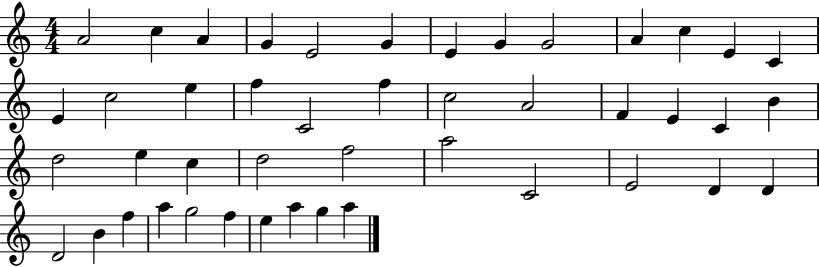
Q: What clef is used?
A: treble